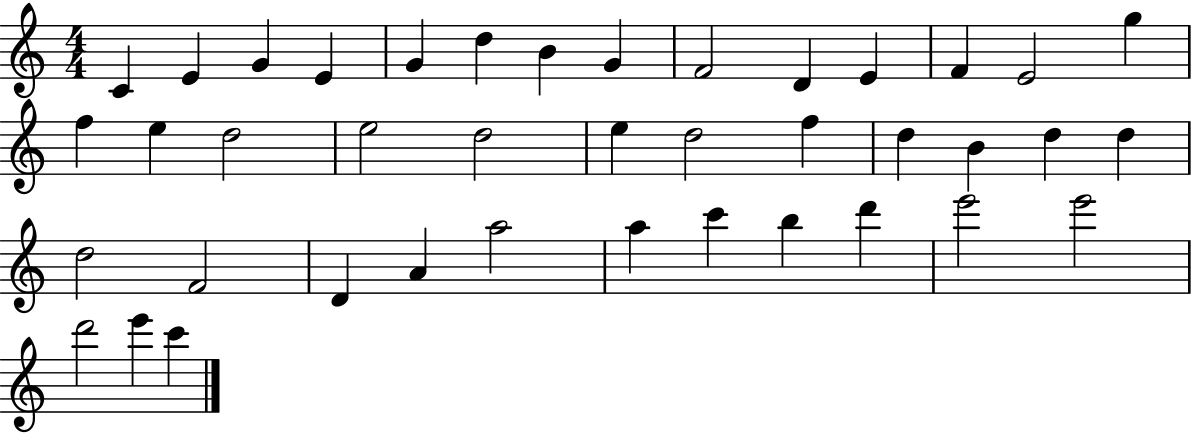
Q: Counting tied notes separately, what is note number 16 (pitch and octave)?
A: E5